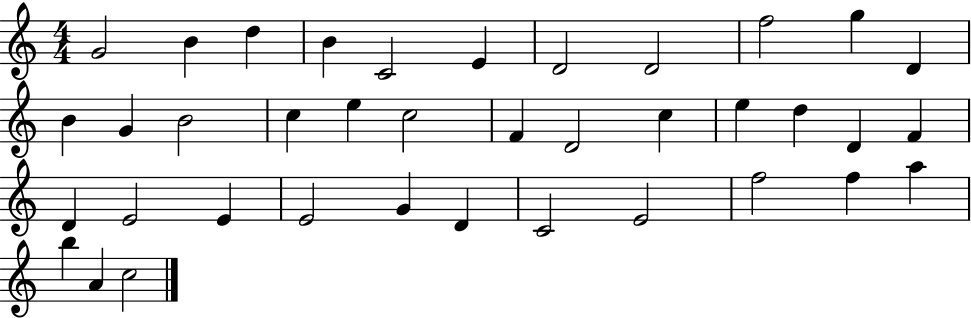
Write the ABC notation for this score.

X:1
T:
M:4/4
L:1/8
K:C
G4 B2 d2 | B2 C4 E2 | D4 D4 | f4 g2 D2 |
B2 G2 B4 | c2 e2 c4 | F2 D4 c2 | e2 d2 D2 F2 |
D2 E4 E2 | E4 G2 D2 | C4 E4 | f4 f2 a2 |
b2 A2 c4 |]